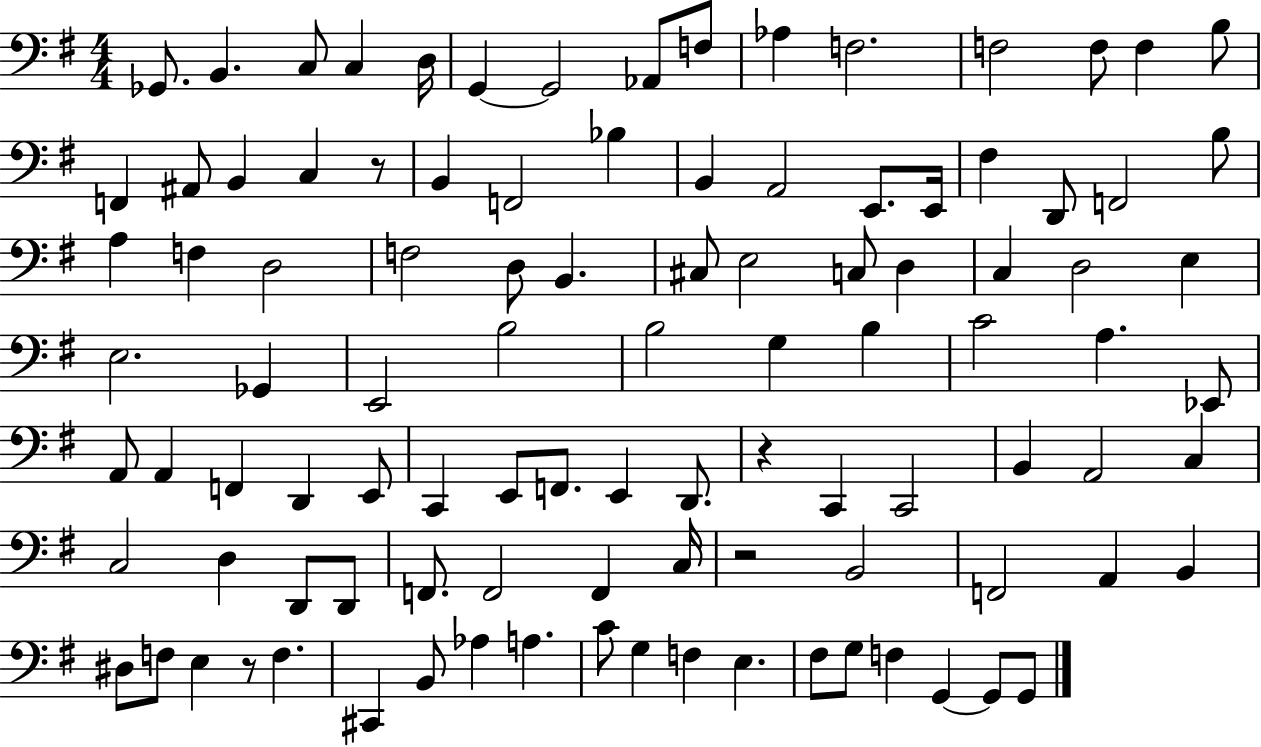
{
  \clef bass
  \numericTimeSignature
  \time 4/4
  \key g \major
  ges,8. b,4. c8 c4 d16 | g,4~ g,2 aes,8 f8 | aes4 f2. | f2 f8 f4 b8 | \break f,4 ais,8 b,4 c4 r8 | b,4 f,2 bes4 | b,4 a,2 e,8. e,16 | fis4 d,8 f,2 b8 | \break a4 f4 d2 | f2 d8 b,4. | cis8 e2 c8 d4 | c4 d2 e4 | \break e2. ges,4 | e,2 b2 | b2 g4 b4 | c'2 a4. ees,8 | \break a,8 a,4 f,4 d,4 e,8 | c,4 e,8 f,8. e,4 d,8. | r4 c,4 c,2 | b,4 a,2 c4 | \break c2 d4 d,8 d,8 | f,8. f,2 f,4 c16 | r2 b,2 | f,2 a,4 b,4 | \break dis8 f8 e4 r8 f4. | cis,4 b,8 aes4 a4. | c'8 g4 f4 e4. | fis8 g8 f4 g,4~ g,8 g,8 | \break \bar "|."
}